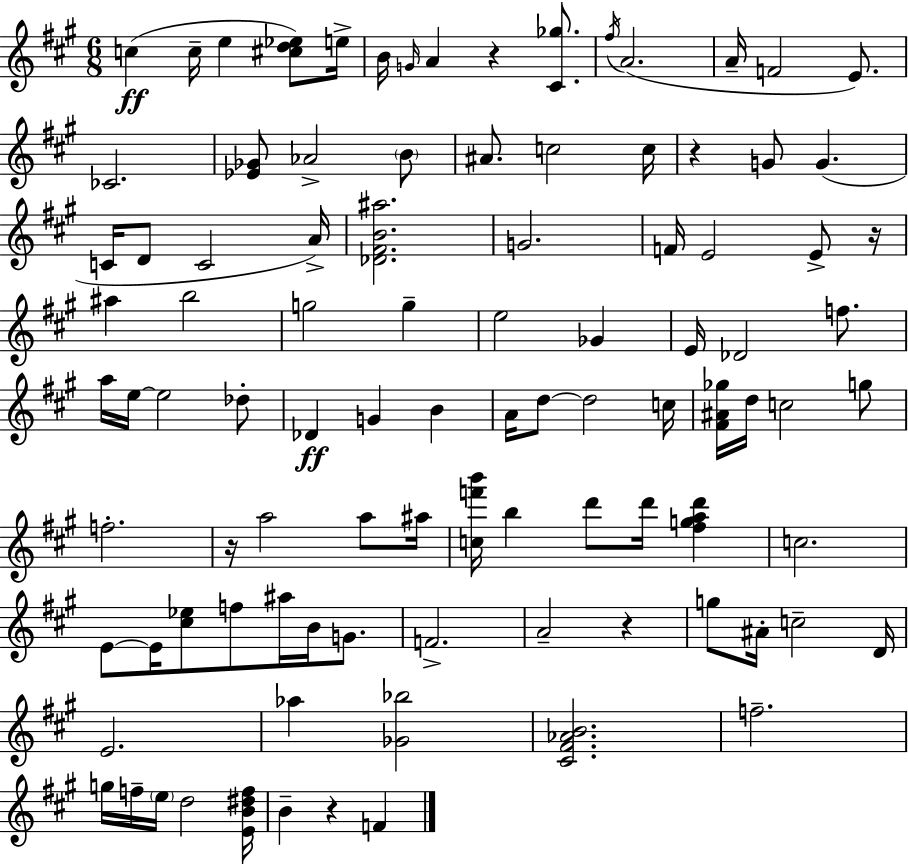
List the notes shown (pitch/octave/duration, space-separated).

C5/q C5/s E5/q [C#5,D5,Eb5]/e E5/s B4/s {G4/s} A4/q R/q [C#4,Gb5]/e. {F#5/s} A4/h. A4/s F4/h E4/e. Cb4/h. [Eb4,Gb4]/e Ab4/h B4/e A#4/e. C5/h C5/s R/q G4/e G4/q. C4/s D4/e C4/h A4/s [Db4,F#4,B4,A#5]/h. G4/h. F4/s E4/h E4/e R/s A#5/q B5/h G5/h G5/q E5/h Gb4/q E4/s Db4/h F5/e. A5/s E5/s E5/h Db5/e Db4/q G4/q B4/q A4/s D5/e D5/h C5/s [F#4,A#4,Gb5]/s D5/s C5/h G5/e F5/h. R/s A5/h A5/e A#5/s [C5,F6,B6]/s B5/q D6/e D6/s [F#5,G5,A5,D6]/q C5/h. E4/e E4/s [C#5,Eb5]/e F5/e A#5/s B4/s G4/e. F4/h. A4/h R/q G5/e A#4/s C5/h D4/s E4/h. Ab5/q [Gb4,Bb5]/h [C#4,F#4,Ab4,B4]/h. F5/h. G5/s F5/s E5/s D5/h [E4,B4,D#5,F5]/s B4/q R/q F4/q